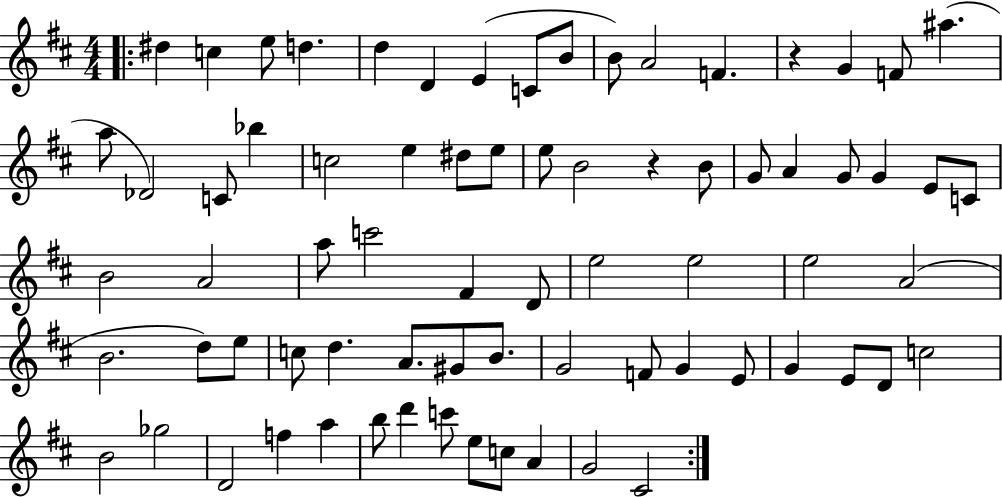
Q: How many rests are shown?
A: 2